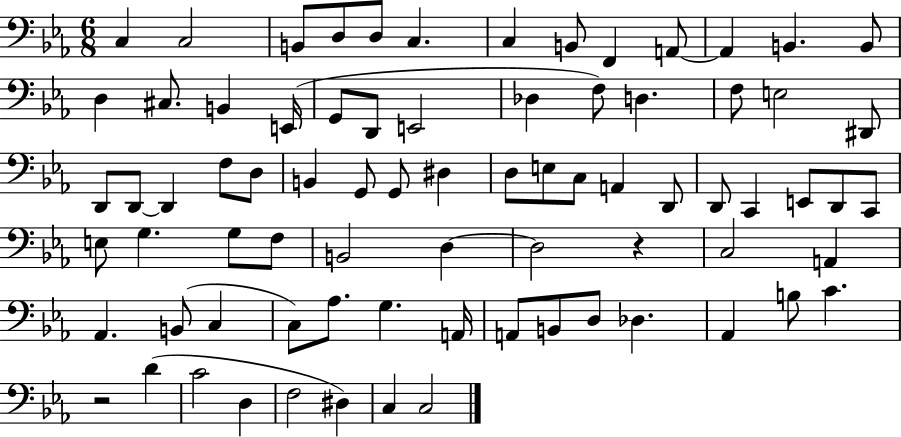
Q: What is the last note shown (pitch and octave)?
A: C3